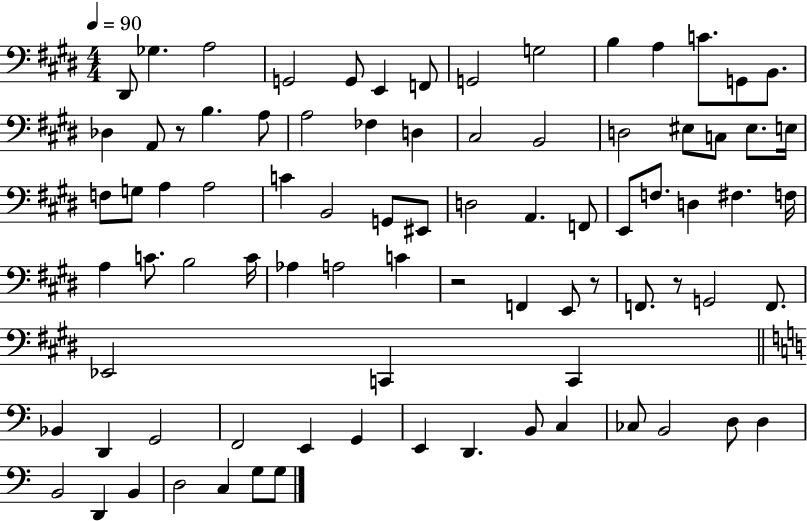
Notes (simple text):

D#2/e Gb3/q. A3/h G2/h G2/e E2/q F2/e G2/h G3/h B3/q A3/q C4/e. G2/e B2/e. Db3/q A2/e R/e B3/q. A3/e A3/h Fb3/q D3/q C#3/h B2/h D3/h E#3/e C3/e E#3/e. E3/s F3/e G3/e A3/q A3/h C4/q B2/h G2/e E#2/e D3/h A2/q. F2/e E2/e F3/e. D3/q F#3/q. F3/s A3/q C4/e. B3/h C4/s Ab3/q A3/h C4/q R/h F2/q E2/e R/e F2/e. R/e G2/h F2/e. Eb2/h C2/q C2/q Bb2/q D2/q G2/h F2/h E2/q G2/q E2/q D2/q. B2/e C3/q Cb3/e B2/h D3/e D3/q B2/h D2/q B2/q D3/h C3/q G3/e G3/e